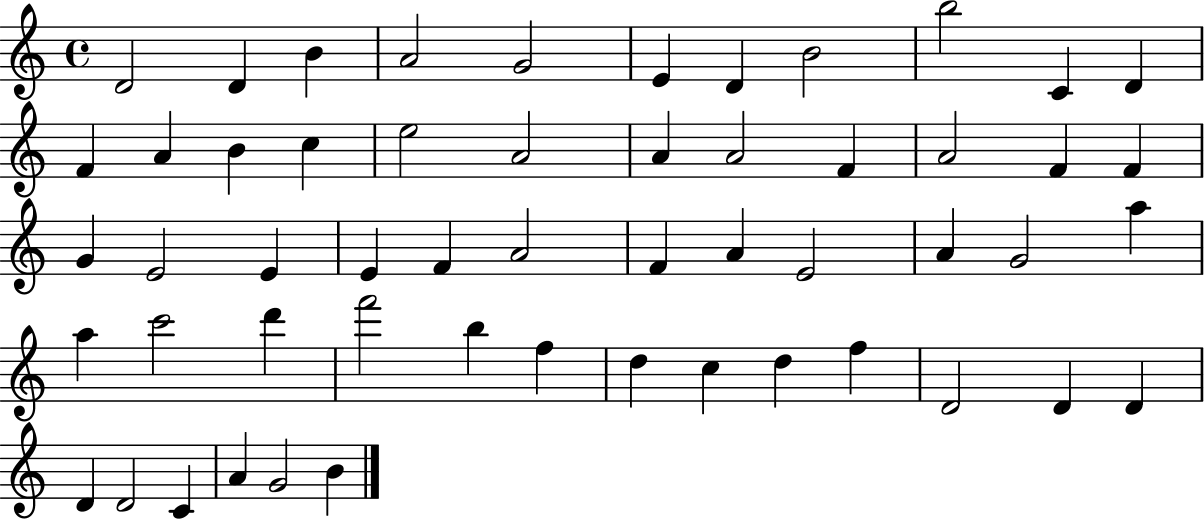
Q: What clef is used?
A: treble